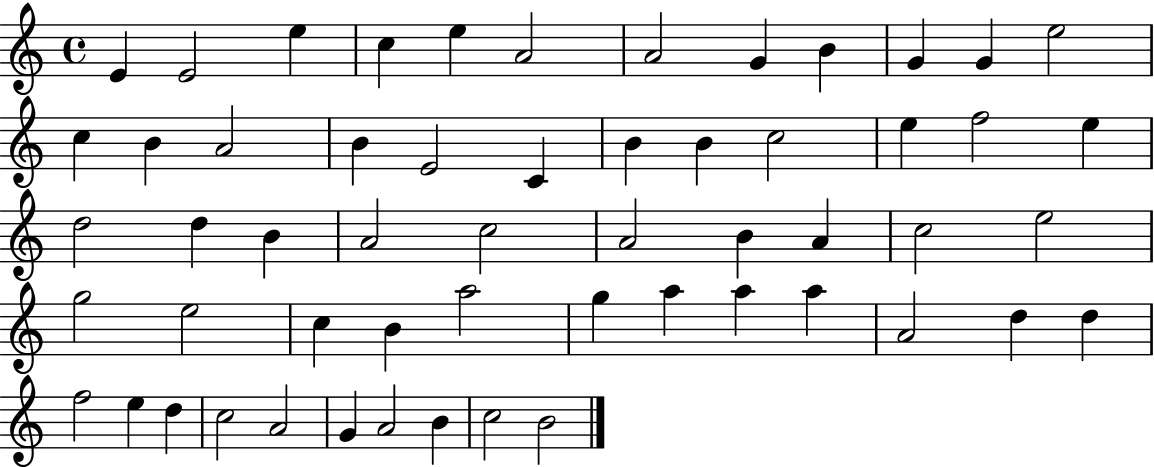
X:1
T:
M:C
L:1/8
K:C
E2 E4 e2 | c2 e2 A4 | A4 G2 B2 | G2 G2 e4 |
c2 B2 A4 | B2 E4 C2 | B2 B2 c4 | e2 f4 e2 |
d4 d2 B2 | A4 c4 | A4 B2 A2 | c4 e4 |
g4 e4 | c2 B2 a4 | g2 a2 a2 a2 | A4 d2 d2 |
f4 e2 d2 | c4 A4 | G2 A4 B2 | c4 B4 |]